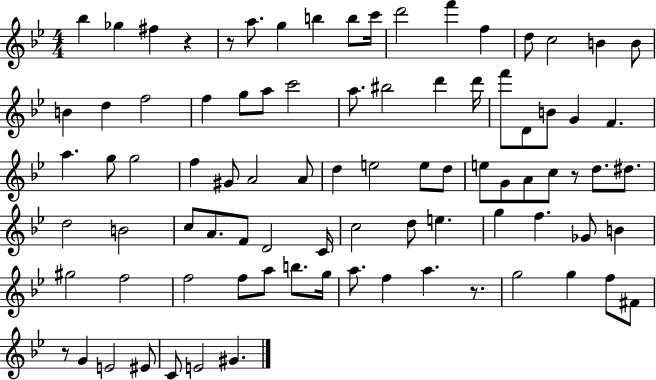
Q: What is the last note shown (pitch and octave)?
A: G#4